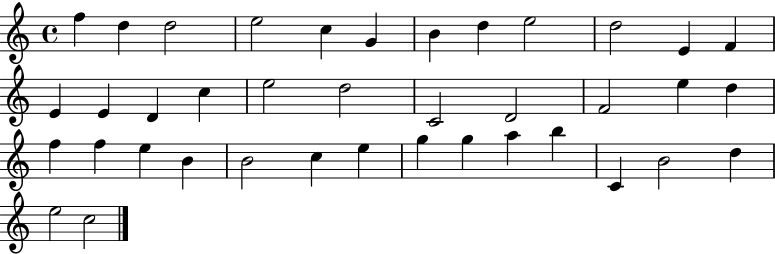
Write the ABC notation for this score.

X:1
T:
M:C
L:1/8
K:C
f2 d2 d4 | e4 c2 G2 | B2 d2 e4 | d4 E2 F2 |
E2 E2 D2 c2 | e4 d4 | C4 D4 | F4 e2 d2 |
f2 f2 e2 B2 | B4 c2 e2 | g2 g2 a2 b2 | C2 B4 d2 |
e4 c4 |]